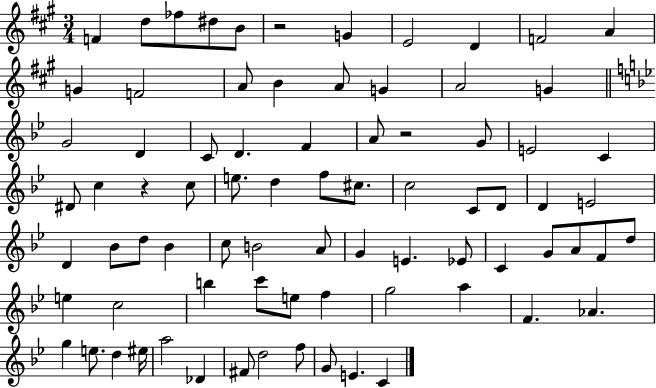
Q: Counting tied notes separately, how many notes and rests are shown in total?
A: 79